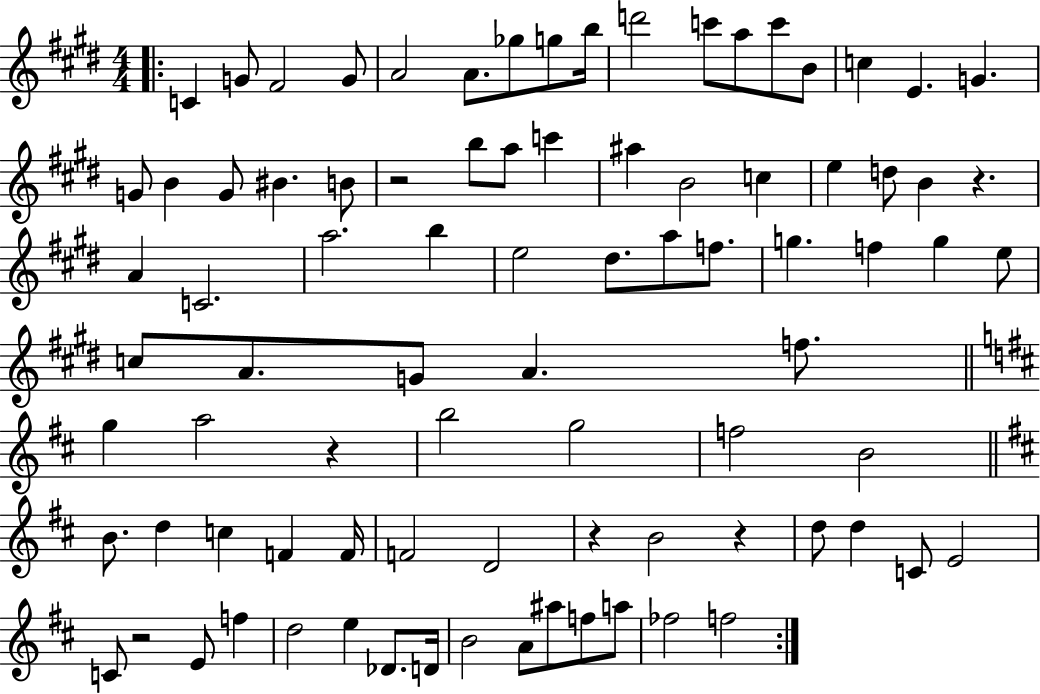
{
  \clef treble
  \numericTimeSignature
  \time 4/4
  \key e \major
  \repeat volta 2 { \bar ".|:" c'4 g'8 fis'2 g'8 | a'2 a'8. ges''8 g''8 b''16 | d'''2 c'''8 a''8 c'''8 b'8 | c''4 e'4. g'4. | \break g'8 b'4 g'8 bis'4. b'8 | r2 b''8 a''8 c'''4 | ais''4 b'2 c''4 | e''4 d''8 b'4 r4. | \break a'4 c'2. | a''2. b''4 | e''2 dis''8. a''8 f''8. | g''4. f''4 g''4 e''8 | \break c''8 a'8. g'8 a'4. f''8. | \bar "||" \break \key b \minor g''4 a''2 r4 | b''2 g''2 | f''2 b'2 | \bar "||" \break \key b \minor b'8. d''4 c''4 f'4 f'16 | f'2 d'2 | r4 b'2 r4 | d''8 d''4 c'8 e'2 | \break c'8 r2 e'8 f''4 | d''2 e''4 des'8. d'16 | b'2 a'8 ais''8 f''8 a''8 | fes''2 f''2 | \break }
}